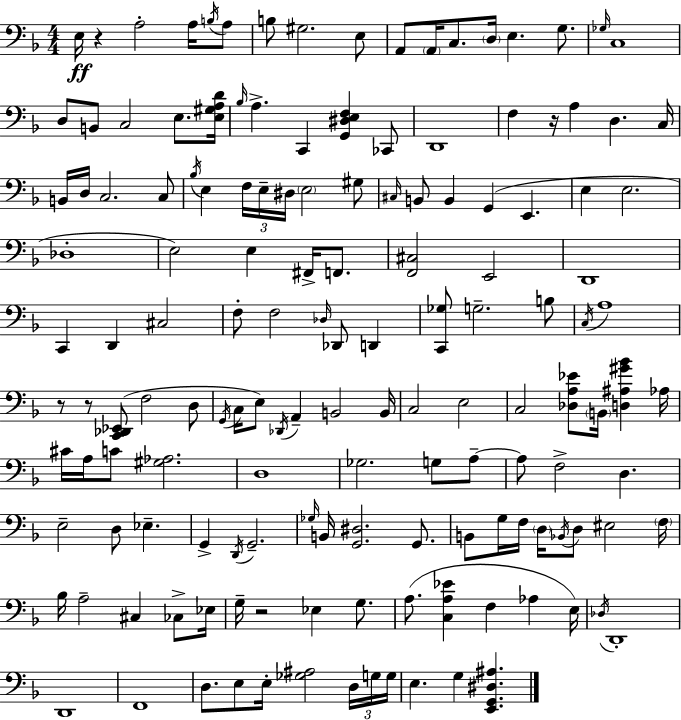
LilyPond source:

{
  \clef bass
  \numericTimeSignature
  \time 4/4
  \key d \minor
  e16\ff r4 a2-. a16 \acciaccatura { b16 } a8 | b8 gis2. e8 | a,8 \parenthesize a,16 c8. \parenthesize d16 e4. g8. | \grace { ges16 } c1 | \break d8 b,8 c2 e8. <e gis a d'>16 | \grace { bes16 } a4.-> c,4 <g, dis e f>4 ces,8 | d,1 | f4 r16 a4 d4. c16 | \break b,16 d16 c2. c8 | \acciaccatura { bes16 } e4 \tuplet 3/2 { f16 e16-- dis16 } \parenthesize e2 gis8 | \grace { cis16 } b,8 b,4 g,4( e,4. | e4 e2. | \break des1-. | e2) e4 fis,16-> f,8. | <f, cis>2 e,2 | d,1 | \break c,4 d,4 cis2 | f8-. f2 \grace { des16 } des,8 d,4 | <c, ges>8 g2.-- b8 | \acciaccatura { c16 } a1 | \break r8 r8 <c, des, ees,>8( f2 d8 | \acciaccatura { g,16 } c16 e8) \acciaccatura { des,16 } a,4-- b,2 b,16 | c2 e2 | c2 <des a ees'>8 \parenthesize b,16 <d ais gis' bes'>4 aes16 | \break cis'16 a16 c'8 <gis aes>2. | d1 | ges2. g8 a8--~ | a8 f2-> d4. | \break e2-- d8 ees4.-- | g,4-> \acciaccatura { d,16 } g,2.-- | \grace { ges16 } b,16 <g, dis>2. g,8. | b,8 g16 f16 \parenthesize d16 \acciaccatura { bes,16 } d8 eis2 \parenthesize f16 | \break bes16 a2-- cis4 ces8-> ees16 | g16-- r2 ees4 g8. | a8.( <c a ees'>4 f4 aes4 e16) | \acciaccatura { des16 } d,1-. | \break d,1 | f,1 | d8. e8 e16-. <ges ais>2 \tuplet 3/2 { d16 g16 g16 } | e4. g4 <e, g, dis ais>4. | \break \bar "|."
}